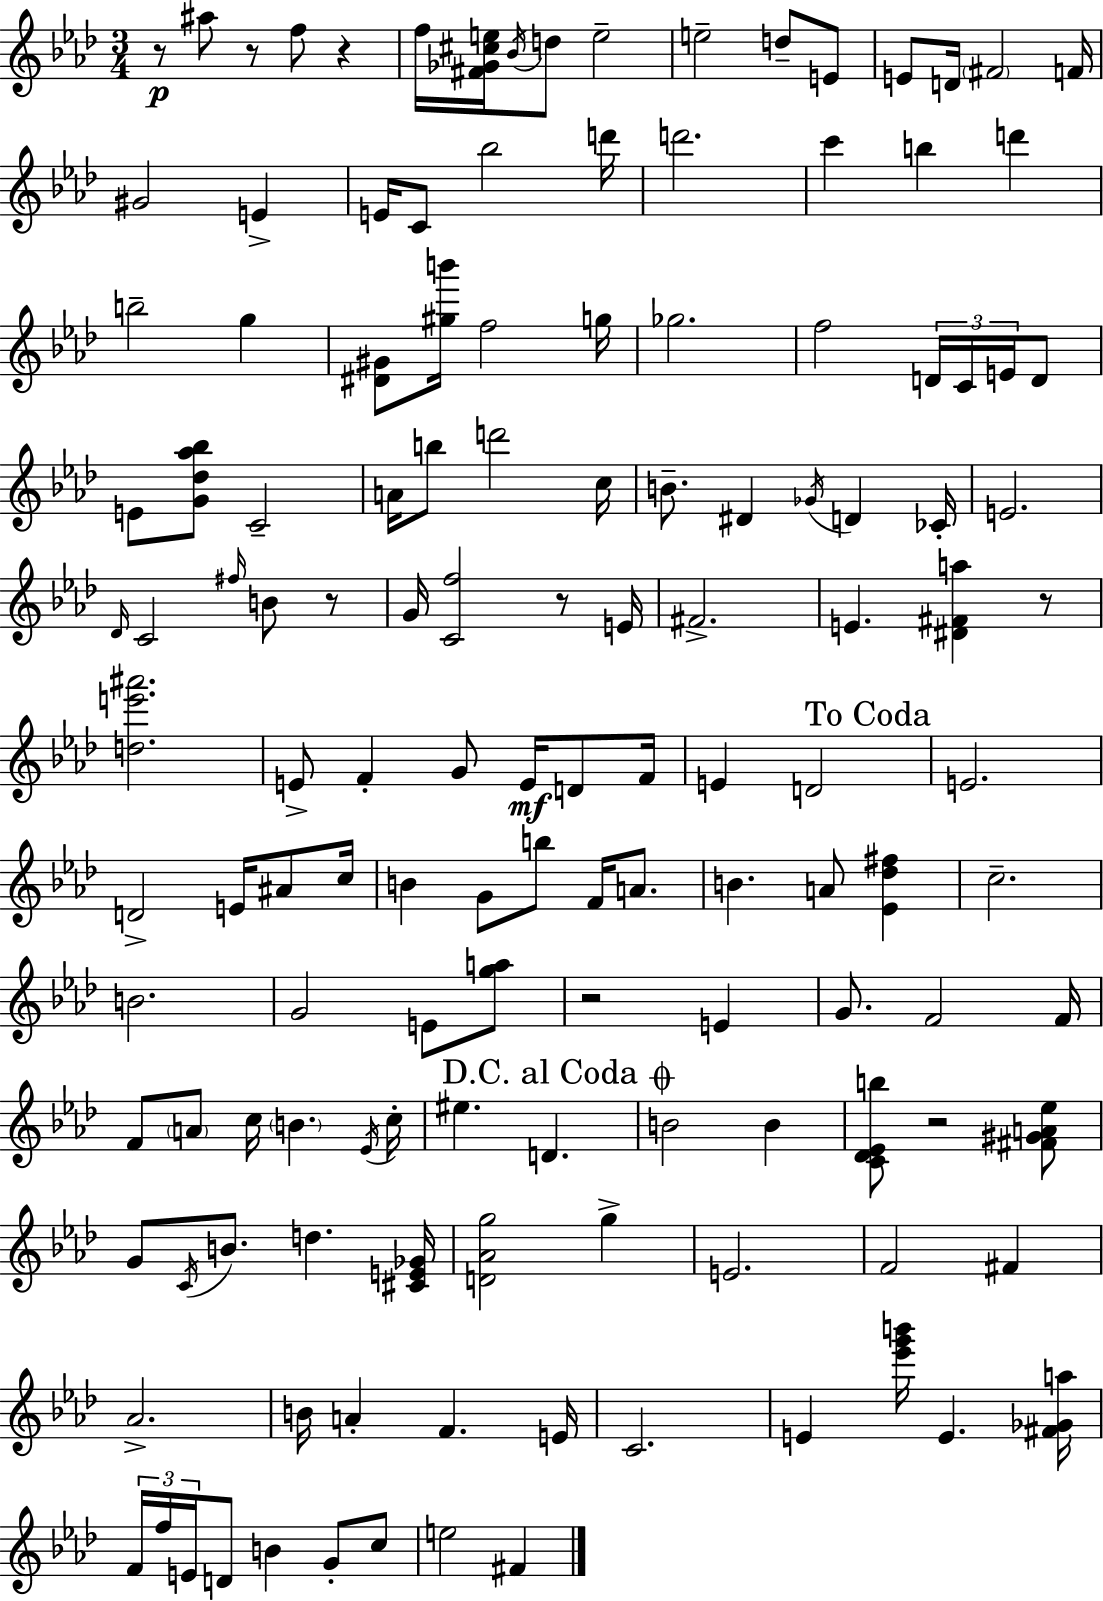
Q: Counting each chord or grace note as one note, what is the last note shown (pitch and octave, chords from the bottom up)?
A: F#4